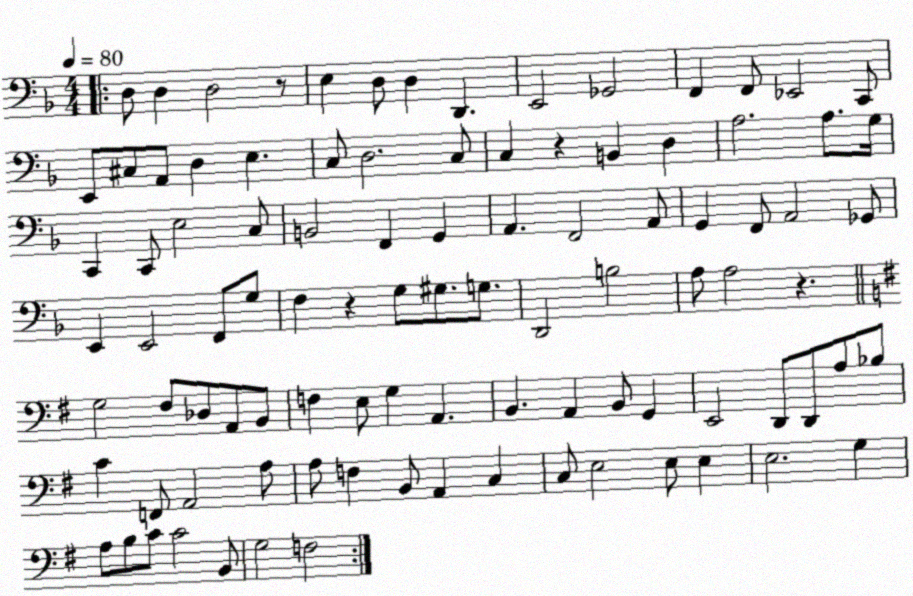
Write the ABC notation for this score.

X:1
T:
M:4/4
L:1/8
Q:1/4=80
K:F clef=bass
|: D, D,2 D,4 z | E,2 D, D,2 D,,3 | E,,4 _G,,4 | F,,2 F,, _E,,4 C,, |
E,, ^C, A,, D,2 E,3 | C, D,6 C, | C,2 z2 =B,,2 D,2 | A,6 A,3/2 G,/2 |
C,,2 C,, E,4 C, | =B,,4 F,,2 G,,2 | A,,3 F,,4 A,, | G,,2 F,, A,,4 _G,, |
E,,2 E,,4 F,, G, | F,2 z2 G, ^G,3/2 =G,3/2 | D,,4 =B,4 | A, A,4 z3 ||
K:G clef=bass
G,4 F, _D, A,, B,, | =F,2 E, G,2 A,,3 | B,,3 A,,2 B,, G,,2 | E,,4 D,, D,, A, _B, |
C2 =F,, A,,4 A, | A, =F,2 B,, A,,2 C,2 | C, E,4 E, E,2 | E,6 G,2 |
A, B, C C4 B,, | G,4 =F,4 :|